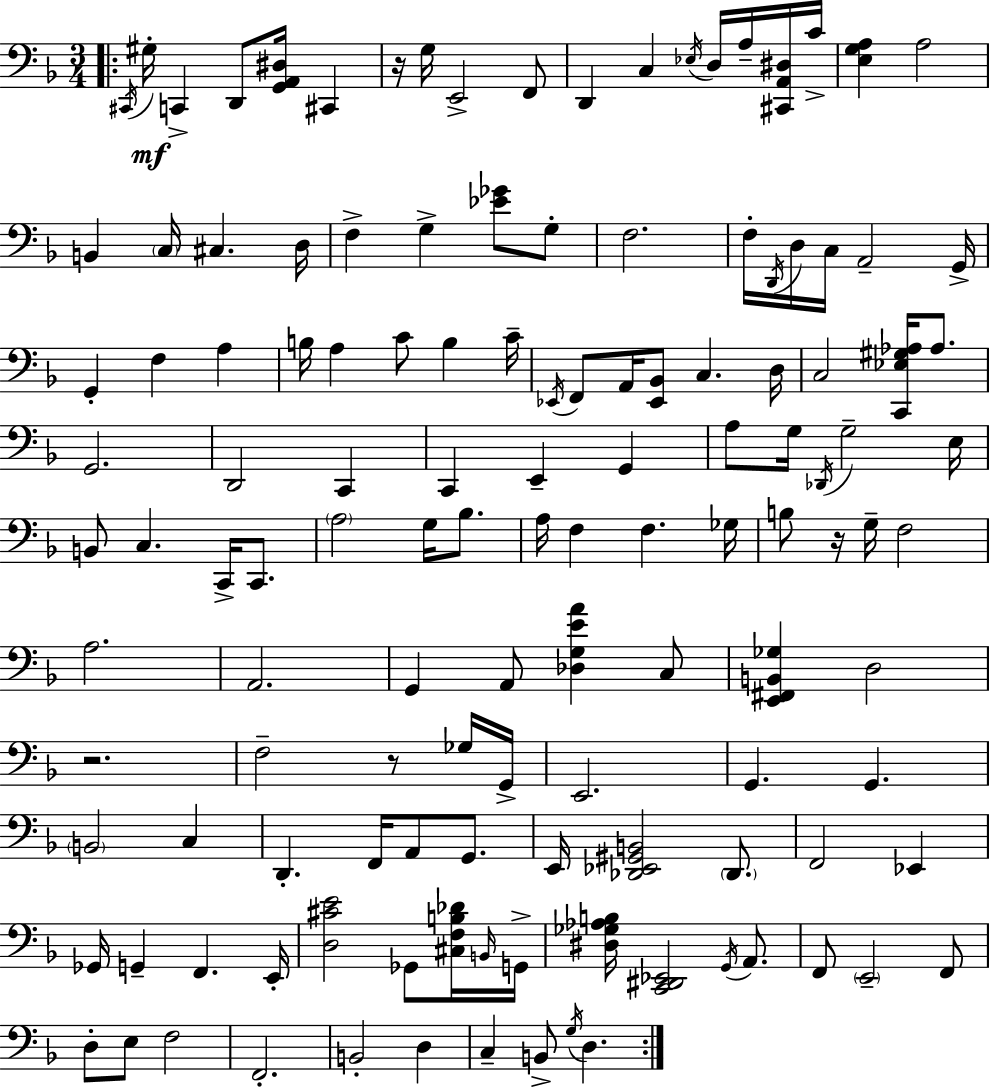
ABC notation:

X:1
T:
M:3/4
L:1/8
K:Dm clef=bass
|: {/^C,,/2} !mf!.^G,/2 !accent!=C,,2 D,, [=G,,A,,^D,]/2 ^C,,2 | z/2 G,/2 !accent!E,,4 F,, | D,,2 C,2 {/_E,/2} D,/2 !tenuto!A,/2 [^C,,A,,^D,]/2 !accent!=C/2 | [E,G,A,]2 A,4 |
=B,,2 C,/2 ^C,3 D,/2 | !accent!F,2 !accent!G,2 [_E_G] .=G, | F,6 | .F,/2 {/D,,/2} D,/2 C,/2 !tenuto!A,,4 !accent!G,,/2 |
.G,,2 F,2 A,2 | =B,/2 A,2 C =B,2 !tenuto!C/2 | {/_E,,/2} F,, A,,/2 [_E,,B,,] C,3 D,/2 | C,4 [C,,_E,^G,_A,]/2 _A,3/2 |
G,,6 | D,,4 C,,2 | C,,2 !tenuto!E,,2 G,,2 | A, G,/2 {/_D,,/2} !tenuto!G,4 E,/2 |
=B,, C,3 !accent!C,,/2 C,,3/2 | A,4 G,/2 B,3/2 | A,/2 F,2 F,3 _G,/2 | =B, z/2 !tenuto!G,/2 F,4 |
A,6 | A,,6 | G,,2 A,, [_D,G,EA]2 C, | [E,,^F,,=B,,_G,]2 D,4 |
z6 | !tenuto!F,4 z _G,/2 !accent!=G,,/2 | E,,6 | G,,3 G,,3 |
=B,,4 C,2 | .D,,3 F,,/2 A,, G,,3/2 | E,,/2 [_D,,_E,,^G,,=B,,]4 _D,,3/2 | F,,4 _E,,2 |
_G,,/2 !tenuto!=G,,2 F,,3 .E,,/2 | [D,^CE]4 _G,, [^C,F,=B,_D]/2 {=B,,/2} !accent!=G,,/2 | [^D,_G,_A,=B,]/2 [C,,^D,,_E,,]4 {/=G,,/2} =A,,3/2 | F,, !tenuto!E,,4 F,, |
.D, E, F,4 | .F,,6 | .=B,,4 D,2 | !tenuto!C,2 !accent!=B,, {/G,/2} D,3 :|